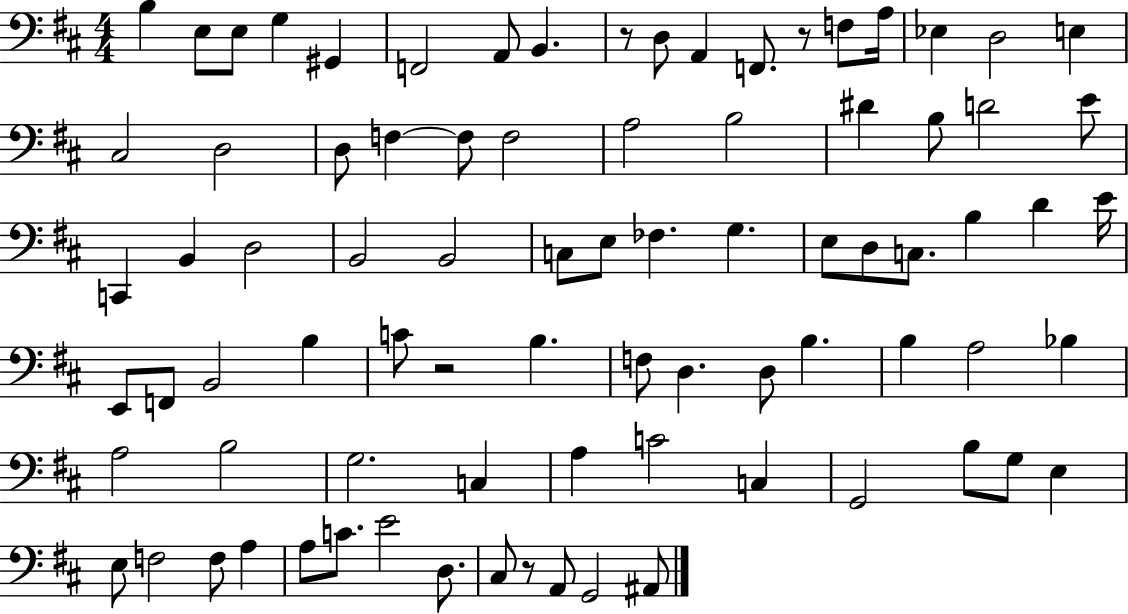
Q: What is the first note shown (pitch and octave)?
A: B3